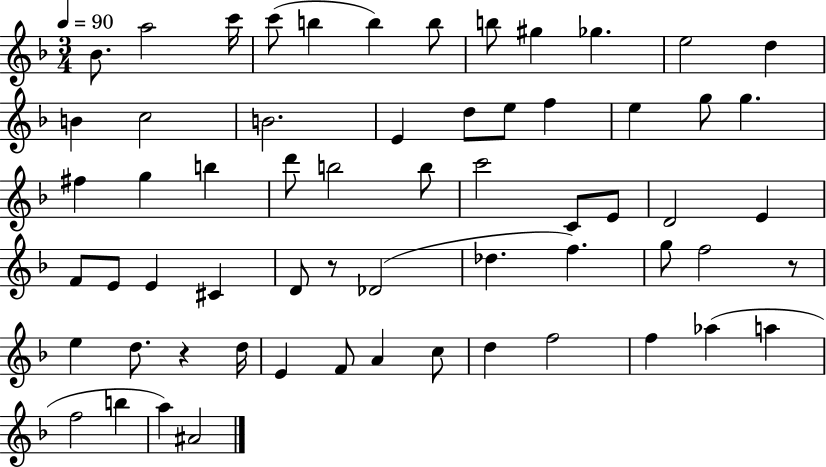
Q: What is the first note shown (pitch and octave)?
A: Bb4